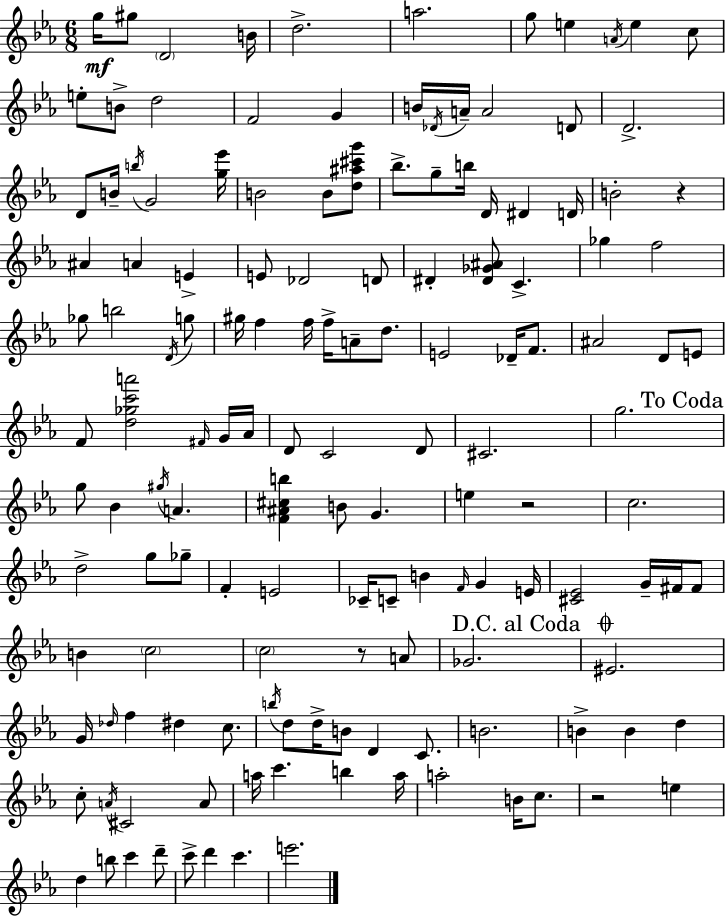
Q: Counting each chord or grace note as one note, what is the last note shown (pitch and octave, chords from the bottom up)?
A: E6